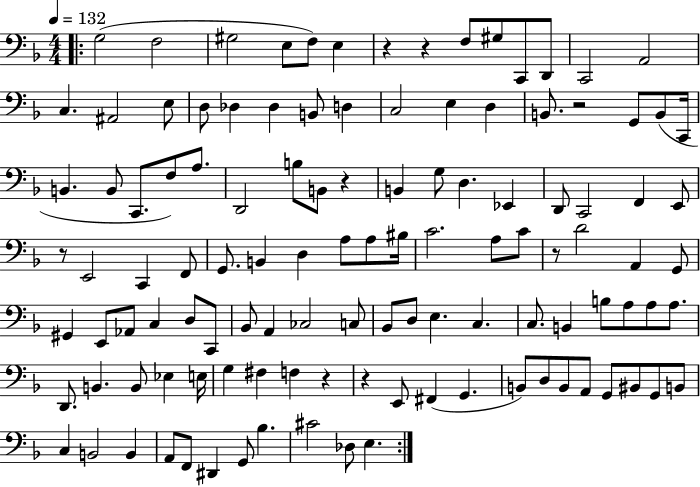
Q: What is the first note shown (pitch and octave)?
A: G3